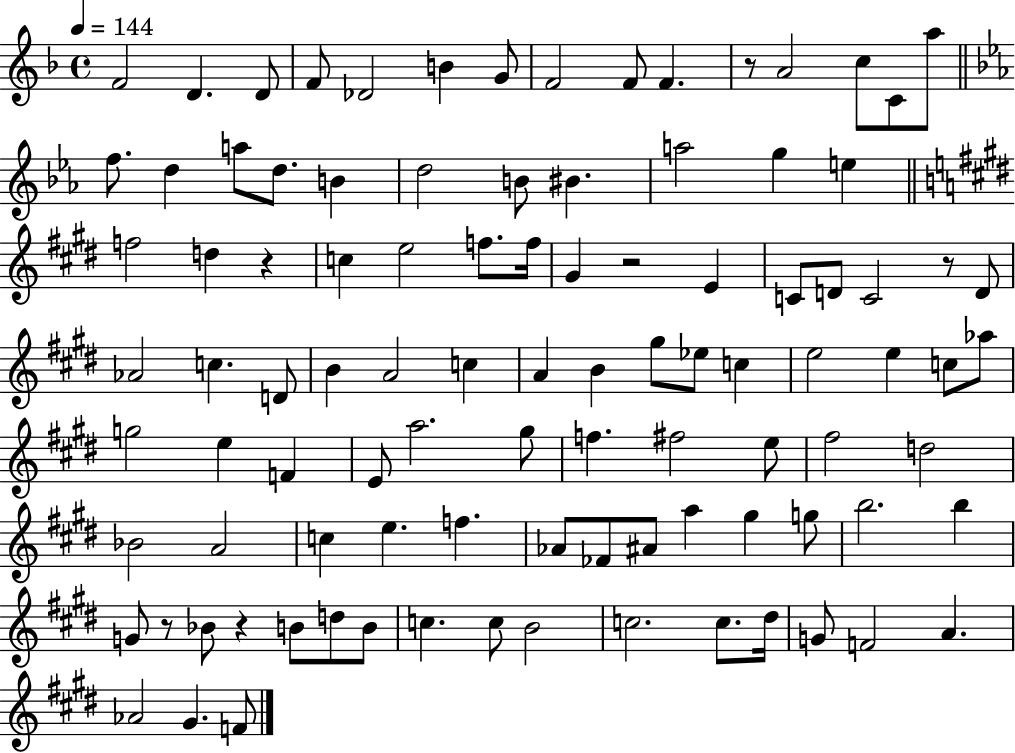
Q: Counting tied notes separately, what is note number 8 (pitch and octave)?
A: F4